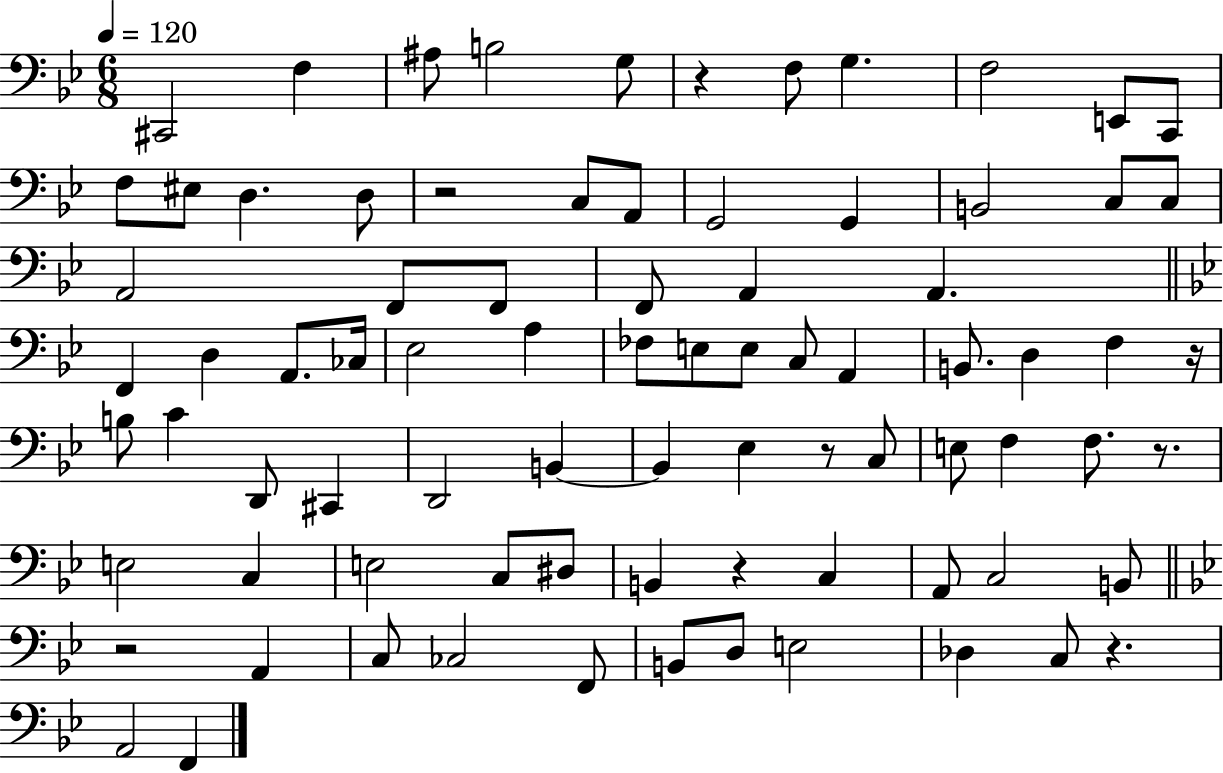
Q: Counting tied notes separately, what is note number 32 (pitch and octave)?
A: Eb3